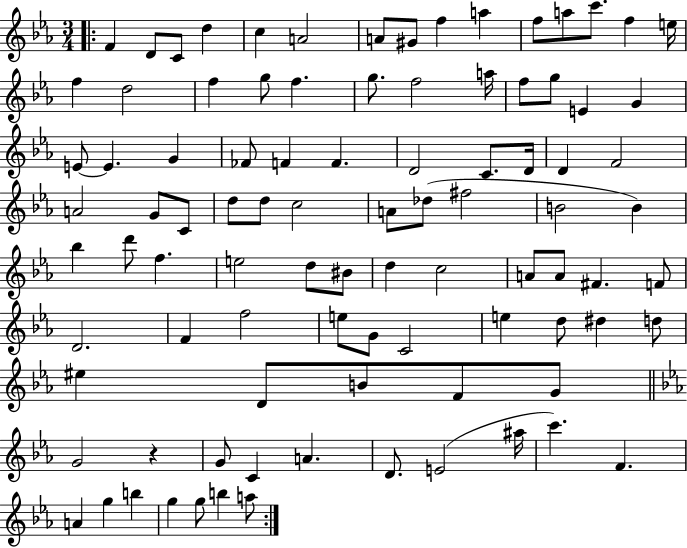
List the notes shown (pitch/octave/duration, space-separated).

F4/q D4/e C4/e D5/q C5/q A4/h A4/e G#4/e F5/q A5/q F5/e A5/e C6/e. F5/q E5/s F5/q D5/h F5/q G5/e F5/q. G5/e. F5/h A5/s F5/e G5/e E4/q G4/q E4/e E4/q. G4/q Fb4/e F4/q F4/q. D4/h C4/e. D4/s D4/q F4/h A4/h G4/e C4/e D5/e D5/e C5/h A4/e Db5/e F#5/h B4/h B4/q Bb5/q D6/e F5/q. E5/h D5/e B#4/e D5/q C5/h A4/e A4/e F#4/q. F4/e D4/h. F4/q F5/h E5/e G4/e C4/h E5/q D5/e D#5/q D5/e E#5/q D4/e B4/e F4/e G4/e G4/h R/q G4/e C4/q A4/q. D4/e. E4/h A#5/s C6/q. F4/q. A4/q G5/q B5/q G5/q G5/e B5/q A5/e